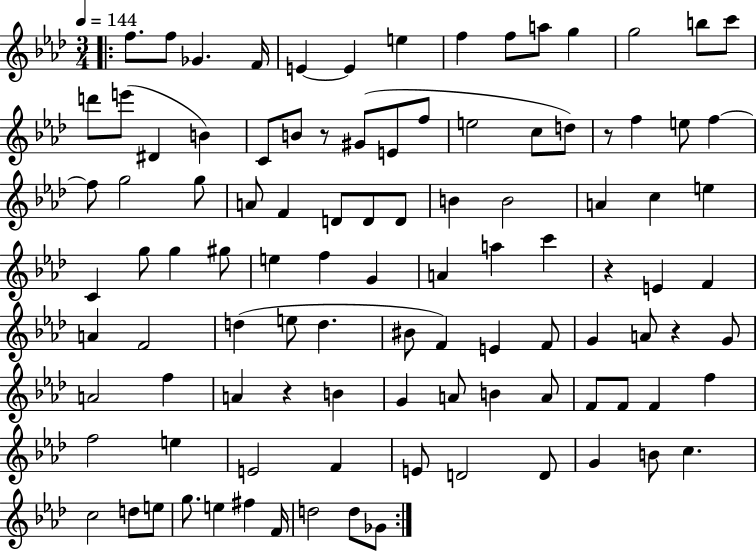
{
  \clef treble
  \numericTimeSignature
  \time 3/4
  \key aes \major
  \tempo 4 = 144
  \repeat volta 2 { \bar ".|:" f''8. f''8 ges'4. f'16 | e'4~ e'4 e''4 | f''4 f''8 a''8 g''4 | g''2 b''8 c'''8 | \break d'''8 e'''8( dis'4 b'4) | c'8 b'8 r8 gis'8( e'8 f''8 | e''2 c''8 d''8) | r8 f''4 e''8 f''4~ | \break f''8 g''2 g''8 | a'8 f'4 d'8 d'8 d'8 | b'4 b'2 | a'4 c''4 e''4 | \break c'4 g''8 g''4 gis''8 | e''4 f''4 g'4 | a'4 a''4 c'''4 | r4 e'4 f'4 | \break a'4 f'2 | d''4( e''8 d''4. | bis'8 f'4) e'4 f'8 | g'4 a'8 r4 g'8 | \break a'2 f''4 | a'4 r4 b'4 | g'4 a'8 b'4 a'8 | f'8 f'8 f'4 f''4 | \break f''2 e''4 | e'2 f'4 | e'8 d'2 d'8 | g'4 b'8 c''4. | \break c''2 d''8 e''8 | g''8. e''4 fis''4 f'16 | d''2 d''8 ges'8 | }
}